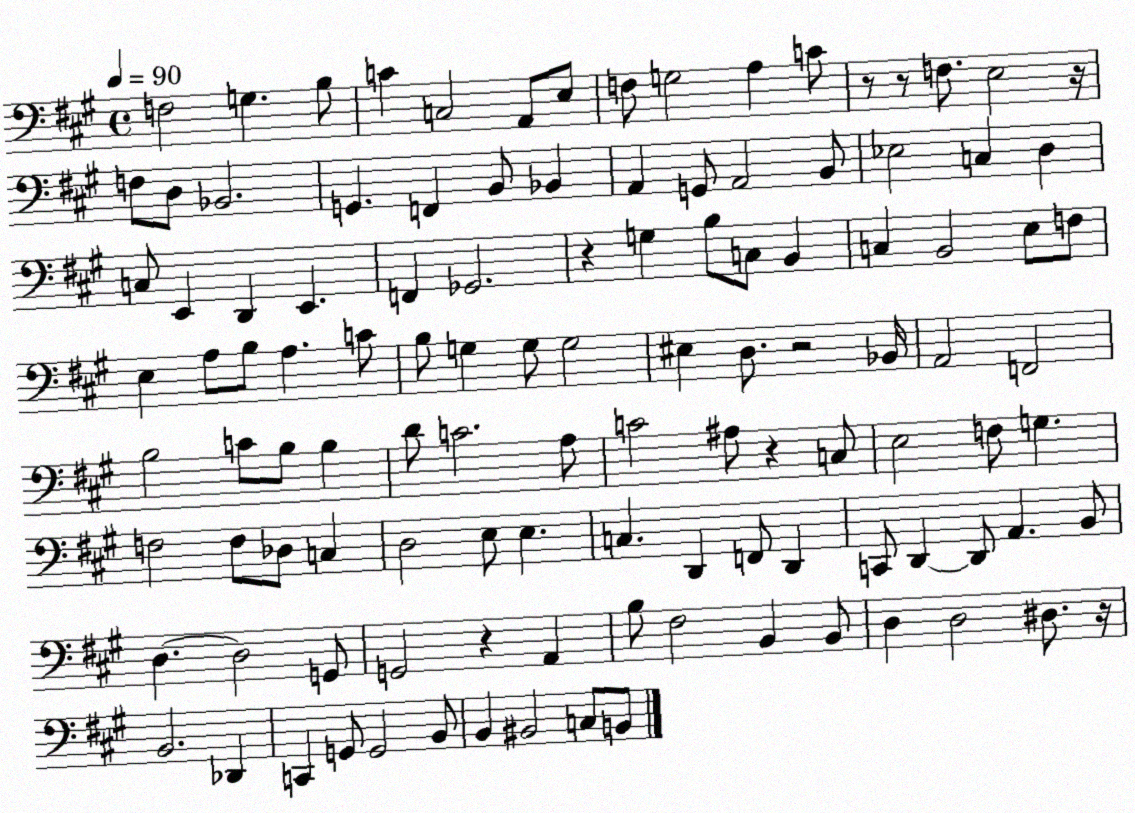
X:1
T:
M:C
L:1/8
Q:1/4=90
K:A clef=bass
=F,4 =G,3 B, | =C2 =C,4 A,, E, | =F, =G,4 A,2 =C | z z =F,3/2 E,4 z/2 |
=F, D, _B,,6 | =G,,3 =F,,2 B,, _B,,2 | A,,2 =G,, A,,4 B,, | _E,4 =C,2 D,2 |
=C, E,,2 D,,2 E,,3 | =F,,2 _G,,6 | z2 =G,2 B, =C, B,,2 | =C,2 B,,4 E, =F, |
E,2 A, B, A,3 =C | B, =G,2 =G, =G,4 | ^E,2 D,3/2 z4 _B,,/2 | A,,4 =F,,4 |
B,4 =C B, B,2 | D =C6 A, | =C4 ^A, z2 =C, | E,4 =F, =G,3 |
=F,4 =F, _D, =C,2 | D,4 E, E,3 | =C,3 D,,2 =F,, D,,2 | =C,, D,,2- D,, A,,3 B,, |
D,3- D,4 =G,, | =G,,4 z2 A,,2 | B, F,4 B,,2 B,, | D,2 D,4 ^D,3/2 z/2 |
B,,6 _D,,2 | =C,,2 =G,, =G,,4 B,, | B,,2 ^B,,4 =C, =B,, |]